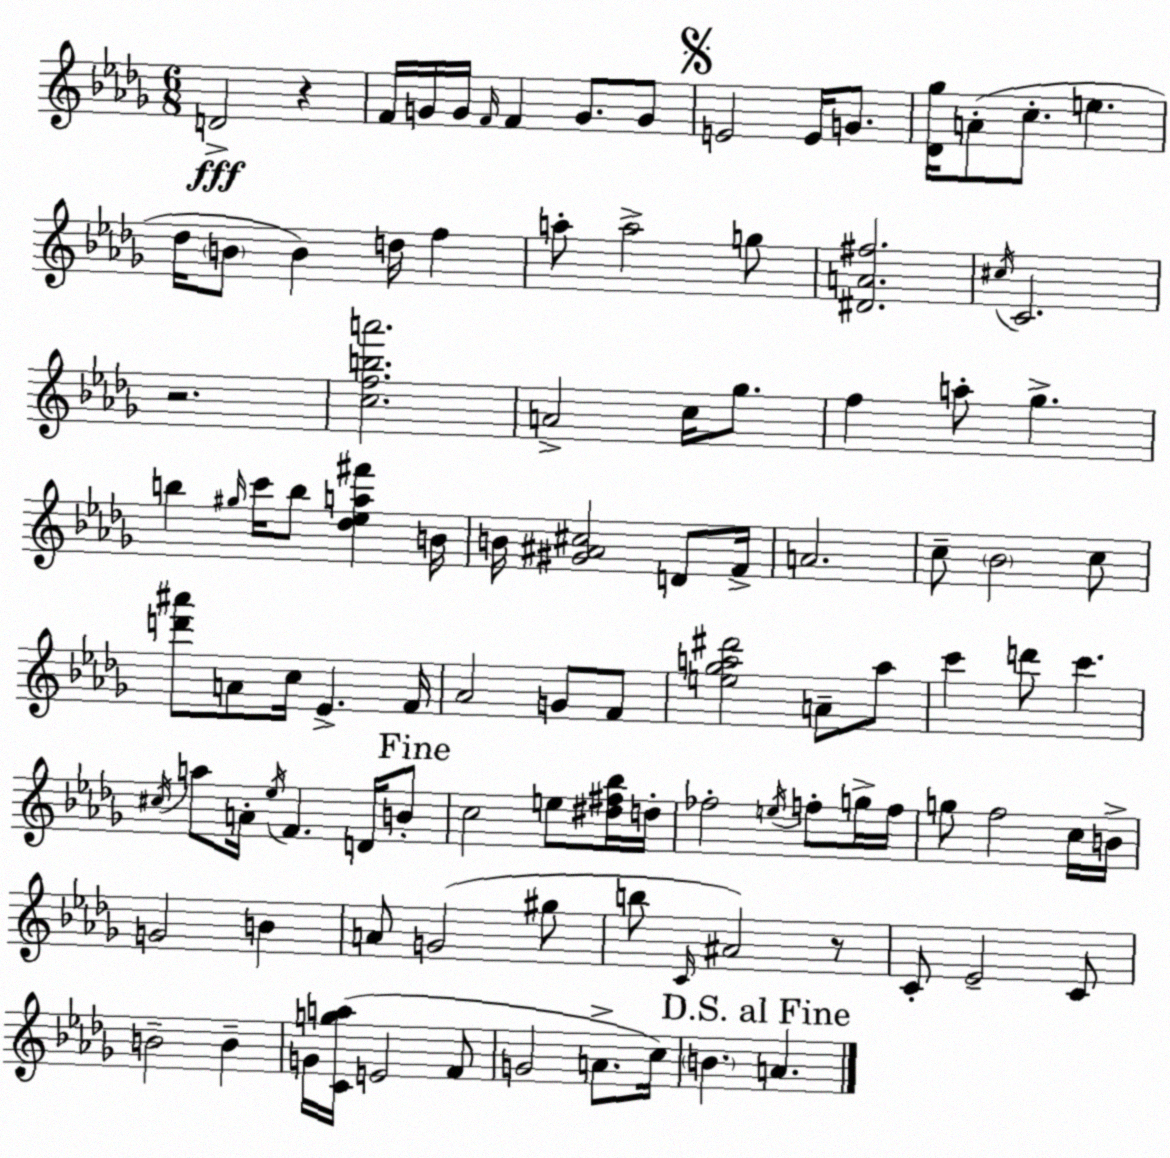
X:1
T:
M:6/8
L:1/8
K:Bbm
!fff!!accent!=D4 z2 | F/2 =G/2 =G/2 {F/2} F2 =G3/2 =G !segno!| =E4 =E/2 =G3/2 | [Dg]/2 (.=A .c3/2 =e3 |
d/2 =B =B2) =d/2 f2 | .=a !accent!=a4 =g | [^D=A^f]6 | {/^c/2} =C6 |
z6 | [cf=b=a']6 | !accent!=A4 c/2 g3/2 | f2 .=a !accent!g3 |
=b2 {^g/2} c'/2 =b [de=a^f']2 =B/2 | =B/2 [^G^A^c]4 =D !accent!F/2 | =A6 | !tenuto!c B4 c |
[=d'^a'] =A c/2 !accent!E3 F/2 | A4 =G F | [=eg=a^d']4 !tenuto!=A =a | c'2 =d' c'3 |
{/^c/2} =a .=A/2 {/e/2} F3 =D/2 .=B "^Fine"| c4 =e [^d^fb]/2 .=d/2 | ._f4 {/=e/2} .=f !accent!=g/2 =f/2 | =g f4 c/2 !accent!=B/2 |
=G4 =B2 | =A (=G4 ^g | =b {C/2} ^A4) z | .C !tenuto!E4 C |
!tenuto!=B4 !tenuto!=B2 | =G/2 ([C=g=a]/2 =E4 F | =G4 !accent!=A3/2 c/2) | =B3 =A3 "^D.S. al Fine"|]